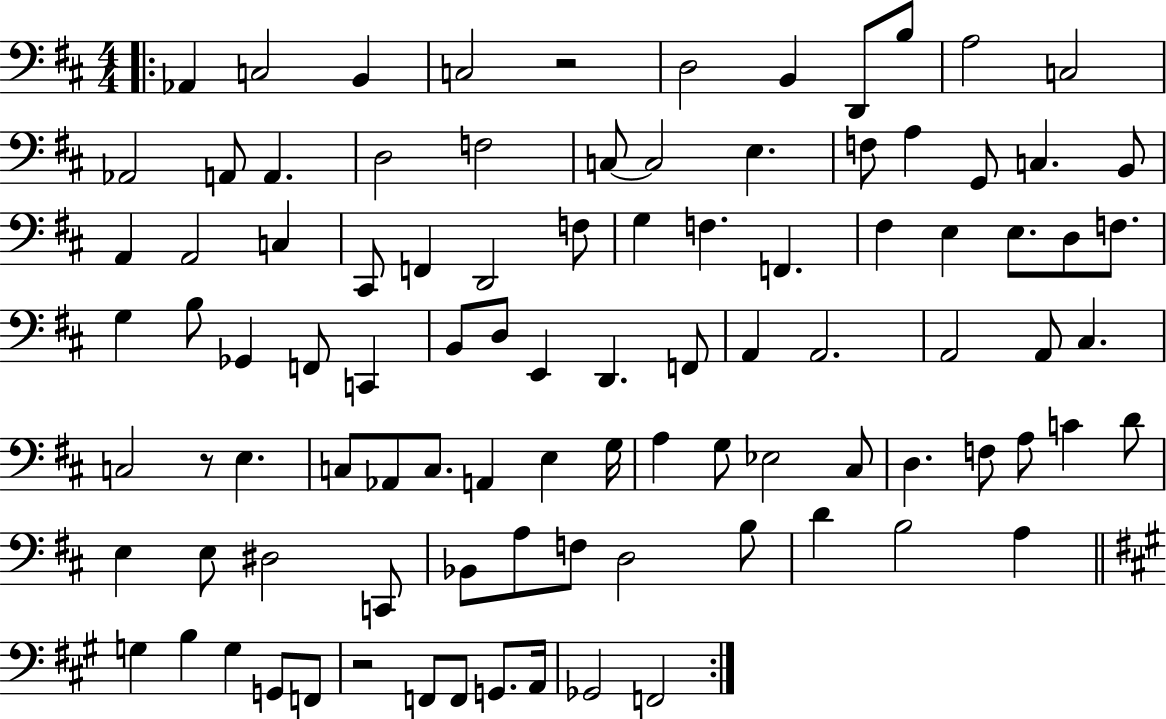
X:1
T:
M:4/4
L:1/8
K:D clef=bass
|: _A,,2 =C,4 B,,2 | =C,4 z4 | D,4 B,,2 D,, B, | A,4 =C,4 |
_A,,4 =A,, =A,,3 | D,4 =F,4 | =C,- =C,4 E,3 | =F, A,2 G,, =C,3 B,, |
A,,2 A,,4 =C,2 | C,, =F,,2 D,,4 =F, | G,2 =F,3 =F,,3 | F,2 E,2 E,3/2 D, =F,3/2 |
G,2 B, _G,,2 =F,, =C,,2 | B,, D, E,,2 D,,3 =F,, | A,,2 A,,6 | A,,4 A,, C,3 |
=C,4 z E,3 | =C, _A,, =C,3/2 =A,,2 E,2 G,/2 | A,2 G, _E,4 C, | D,3 =F, A, =C2 D |
E,2 E, ^D,4 =C,, | _B,, A, =F, D,4 =B, | D2 B,4 A,2 ||
K:A clef=bass
=G,2 B,2 =G,2 =G,, =F,, | z4 =F,, =F,, =G,,3/2 A,,/2 | _G,,4 =F,,4 :|